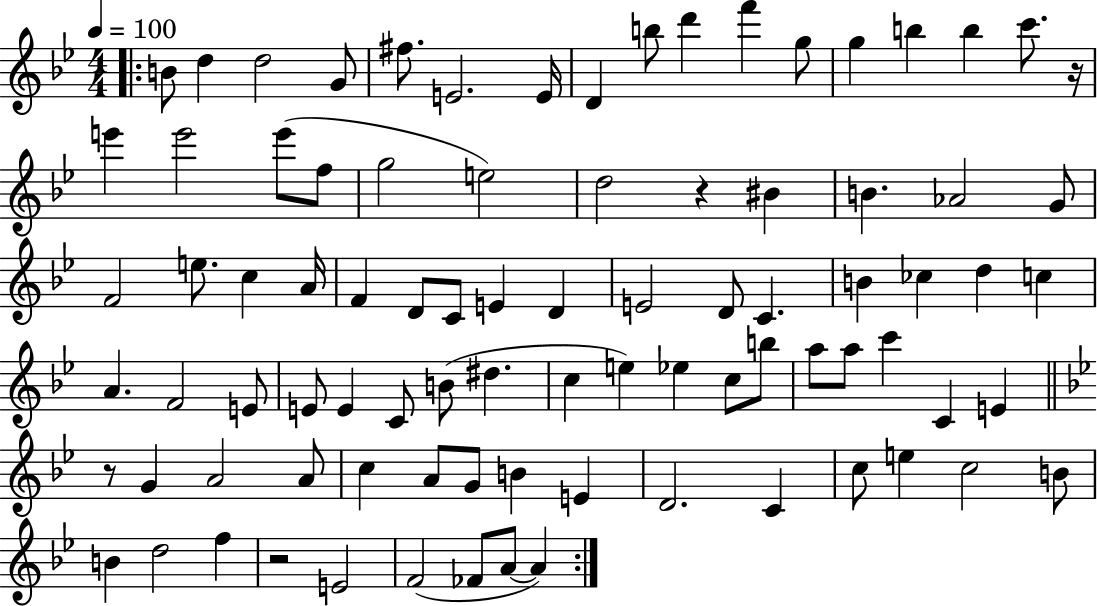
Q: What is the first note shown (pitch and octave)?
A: B4